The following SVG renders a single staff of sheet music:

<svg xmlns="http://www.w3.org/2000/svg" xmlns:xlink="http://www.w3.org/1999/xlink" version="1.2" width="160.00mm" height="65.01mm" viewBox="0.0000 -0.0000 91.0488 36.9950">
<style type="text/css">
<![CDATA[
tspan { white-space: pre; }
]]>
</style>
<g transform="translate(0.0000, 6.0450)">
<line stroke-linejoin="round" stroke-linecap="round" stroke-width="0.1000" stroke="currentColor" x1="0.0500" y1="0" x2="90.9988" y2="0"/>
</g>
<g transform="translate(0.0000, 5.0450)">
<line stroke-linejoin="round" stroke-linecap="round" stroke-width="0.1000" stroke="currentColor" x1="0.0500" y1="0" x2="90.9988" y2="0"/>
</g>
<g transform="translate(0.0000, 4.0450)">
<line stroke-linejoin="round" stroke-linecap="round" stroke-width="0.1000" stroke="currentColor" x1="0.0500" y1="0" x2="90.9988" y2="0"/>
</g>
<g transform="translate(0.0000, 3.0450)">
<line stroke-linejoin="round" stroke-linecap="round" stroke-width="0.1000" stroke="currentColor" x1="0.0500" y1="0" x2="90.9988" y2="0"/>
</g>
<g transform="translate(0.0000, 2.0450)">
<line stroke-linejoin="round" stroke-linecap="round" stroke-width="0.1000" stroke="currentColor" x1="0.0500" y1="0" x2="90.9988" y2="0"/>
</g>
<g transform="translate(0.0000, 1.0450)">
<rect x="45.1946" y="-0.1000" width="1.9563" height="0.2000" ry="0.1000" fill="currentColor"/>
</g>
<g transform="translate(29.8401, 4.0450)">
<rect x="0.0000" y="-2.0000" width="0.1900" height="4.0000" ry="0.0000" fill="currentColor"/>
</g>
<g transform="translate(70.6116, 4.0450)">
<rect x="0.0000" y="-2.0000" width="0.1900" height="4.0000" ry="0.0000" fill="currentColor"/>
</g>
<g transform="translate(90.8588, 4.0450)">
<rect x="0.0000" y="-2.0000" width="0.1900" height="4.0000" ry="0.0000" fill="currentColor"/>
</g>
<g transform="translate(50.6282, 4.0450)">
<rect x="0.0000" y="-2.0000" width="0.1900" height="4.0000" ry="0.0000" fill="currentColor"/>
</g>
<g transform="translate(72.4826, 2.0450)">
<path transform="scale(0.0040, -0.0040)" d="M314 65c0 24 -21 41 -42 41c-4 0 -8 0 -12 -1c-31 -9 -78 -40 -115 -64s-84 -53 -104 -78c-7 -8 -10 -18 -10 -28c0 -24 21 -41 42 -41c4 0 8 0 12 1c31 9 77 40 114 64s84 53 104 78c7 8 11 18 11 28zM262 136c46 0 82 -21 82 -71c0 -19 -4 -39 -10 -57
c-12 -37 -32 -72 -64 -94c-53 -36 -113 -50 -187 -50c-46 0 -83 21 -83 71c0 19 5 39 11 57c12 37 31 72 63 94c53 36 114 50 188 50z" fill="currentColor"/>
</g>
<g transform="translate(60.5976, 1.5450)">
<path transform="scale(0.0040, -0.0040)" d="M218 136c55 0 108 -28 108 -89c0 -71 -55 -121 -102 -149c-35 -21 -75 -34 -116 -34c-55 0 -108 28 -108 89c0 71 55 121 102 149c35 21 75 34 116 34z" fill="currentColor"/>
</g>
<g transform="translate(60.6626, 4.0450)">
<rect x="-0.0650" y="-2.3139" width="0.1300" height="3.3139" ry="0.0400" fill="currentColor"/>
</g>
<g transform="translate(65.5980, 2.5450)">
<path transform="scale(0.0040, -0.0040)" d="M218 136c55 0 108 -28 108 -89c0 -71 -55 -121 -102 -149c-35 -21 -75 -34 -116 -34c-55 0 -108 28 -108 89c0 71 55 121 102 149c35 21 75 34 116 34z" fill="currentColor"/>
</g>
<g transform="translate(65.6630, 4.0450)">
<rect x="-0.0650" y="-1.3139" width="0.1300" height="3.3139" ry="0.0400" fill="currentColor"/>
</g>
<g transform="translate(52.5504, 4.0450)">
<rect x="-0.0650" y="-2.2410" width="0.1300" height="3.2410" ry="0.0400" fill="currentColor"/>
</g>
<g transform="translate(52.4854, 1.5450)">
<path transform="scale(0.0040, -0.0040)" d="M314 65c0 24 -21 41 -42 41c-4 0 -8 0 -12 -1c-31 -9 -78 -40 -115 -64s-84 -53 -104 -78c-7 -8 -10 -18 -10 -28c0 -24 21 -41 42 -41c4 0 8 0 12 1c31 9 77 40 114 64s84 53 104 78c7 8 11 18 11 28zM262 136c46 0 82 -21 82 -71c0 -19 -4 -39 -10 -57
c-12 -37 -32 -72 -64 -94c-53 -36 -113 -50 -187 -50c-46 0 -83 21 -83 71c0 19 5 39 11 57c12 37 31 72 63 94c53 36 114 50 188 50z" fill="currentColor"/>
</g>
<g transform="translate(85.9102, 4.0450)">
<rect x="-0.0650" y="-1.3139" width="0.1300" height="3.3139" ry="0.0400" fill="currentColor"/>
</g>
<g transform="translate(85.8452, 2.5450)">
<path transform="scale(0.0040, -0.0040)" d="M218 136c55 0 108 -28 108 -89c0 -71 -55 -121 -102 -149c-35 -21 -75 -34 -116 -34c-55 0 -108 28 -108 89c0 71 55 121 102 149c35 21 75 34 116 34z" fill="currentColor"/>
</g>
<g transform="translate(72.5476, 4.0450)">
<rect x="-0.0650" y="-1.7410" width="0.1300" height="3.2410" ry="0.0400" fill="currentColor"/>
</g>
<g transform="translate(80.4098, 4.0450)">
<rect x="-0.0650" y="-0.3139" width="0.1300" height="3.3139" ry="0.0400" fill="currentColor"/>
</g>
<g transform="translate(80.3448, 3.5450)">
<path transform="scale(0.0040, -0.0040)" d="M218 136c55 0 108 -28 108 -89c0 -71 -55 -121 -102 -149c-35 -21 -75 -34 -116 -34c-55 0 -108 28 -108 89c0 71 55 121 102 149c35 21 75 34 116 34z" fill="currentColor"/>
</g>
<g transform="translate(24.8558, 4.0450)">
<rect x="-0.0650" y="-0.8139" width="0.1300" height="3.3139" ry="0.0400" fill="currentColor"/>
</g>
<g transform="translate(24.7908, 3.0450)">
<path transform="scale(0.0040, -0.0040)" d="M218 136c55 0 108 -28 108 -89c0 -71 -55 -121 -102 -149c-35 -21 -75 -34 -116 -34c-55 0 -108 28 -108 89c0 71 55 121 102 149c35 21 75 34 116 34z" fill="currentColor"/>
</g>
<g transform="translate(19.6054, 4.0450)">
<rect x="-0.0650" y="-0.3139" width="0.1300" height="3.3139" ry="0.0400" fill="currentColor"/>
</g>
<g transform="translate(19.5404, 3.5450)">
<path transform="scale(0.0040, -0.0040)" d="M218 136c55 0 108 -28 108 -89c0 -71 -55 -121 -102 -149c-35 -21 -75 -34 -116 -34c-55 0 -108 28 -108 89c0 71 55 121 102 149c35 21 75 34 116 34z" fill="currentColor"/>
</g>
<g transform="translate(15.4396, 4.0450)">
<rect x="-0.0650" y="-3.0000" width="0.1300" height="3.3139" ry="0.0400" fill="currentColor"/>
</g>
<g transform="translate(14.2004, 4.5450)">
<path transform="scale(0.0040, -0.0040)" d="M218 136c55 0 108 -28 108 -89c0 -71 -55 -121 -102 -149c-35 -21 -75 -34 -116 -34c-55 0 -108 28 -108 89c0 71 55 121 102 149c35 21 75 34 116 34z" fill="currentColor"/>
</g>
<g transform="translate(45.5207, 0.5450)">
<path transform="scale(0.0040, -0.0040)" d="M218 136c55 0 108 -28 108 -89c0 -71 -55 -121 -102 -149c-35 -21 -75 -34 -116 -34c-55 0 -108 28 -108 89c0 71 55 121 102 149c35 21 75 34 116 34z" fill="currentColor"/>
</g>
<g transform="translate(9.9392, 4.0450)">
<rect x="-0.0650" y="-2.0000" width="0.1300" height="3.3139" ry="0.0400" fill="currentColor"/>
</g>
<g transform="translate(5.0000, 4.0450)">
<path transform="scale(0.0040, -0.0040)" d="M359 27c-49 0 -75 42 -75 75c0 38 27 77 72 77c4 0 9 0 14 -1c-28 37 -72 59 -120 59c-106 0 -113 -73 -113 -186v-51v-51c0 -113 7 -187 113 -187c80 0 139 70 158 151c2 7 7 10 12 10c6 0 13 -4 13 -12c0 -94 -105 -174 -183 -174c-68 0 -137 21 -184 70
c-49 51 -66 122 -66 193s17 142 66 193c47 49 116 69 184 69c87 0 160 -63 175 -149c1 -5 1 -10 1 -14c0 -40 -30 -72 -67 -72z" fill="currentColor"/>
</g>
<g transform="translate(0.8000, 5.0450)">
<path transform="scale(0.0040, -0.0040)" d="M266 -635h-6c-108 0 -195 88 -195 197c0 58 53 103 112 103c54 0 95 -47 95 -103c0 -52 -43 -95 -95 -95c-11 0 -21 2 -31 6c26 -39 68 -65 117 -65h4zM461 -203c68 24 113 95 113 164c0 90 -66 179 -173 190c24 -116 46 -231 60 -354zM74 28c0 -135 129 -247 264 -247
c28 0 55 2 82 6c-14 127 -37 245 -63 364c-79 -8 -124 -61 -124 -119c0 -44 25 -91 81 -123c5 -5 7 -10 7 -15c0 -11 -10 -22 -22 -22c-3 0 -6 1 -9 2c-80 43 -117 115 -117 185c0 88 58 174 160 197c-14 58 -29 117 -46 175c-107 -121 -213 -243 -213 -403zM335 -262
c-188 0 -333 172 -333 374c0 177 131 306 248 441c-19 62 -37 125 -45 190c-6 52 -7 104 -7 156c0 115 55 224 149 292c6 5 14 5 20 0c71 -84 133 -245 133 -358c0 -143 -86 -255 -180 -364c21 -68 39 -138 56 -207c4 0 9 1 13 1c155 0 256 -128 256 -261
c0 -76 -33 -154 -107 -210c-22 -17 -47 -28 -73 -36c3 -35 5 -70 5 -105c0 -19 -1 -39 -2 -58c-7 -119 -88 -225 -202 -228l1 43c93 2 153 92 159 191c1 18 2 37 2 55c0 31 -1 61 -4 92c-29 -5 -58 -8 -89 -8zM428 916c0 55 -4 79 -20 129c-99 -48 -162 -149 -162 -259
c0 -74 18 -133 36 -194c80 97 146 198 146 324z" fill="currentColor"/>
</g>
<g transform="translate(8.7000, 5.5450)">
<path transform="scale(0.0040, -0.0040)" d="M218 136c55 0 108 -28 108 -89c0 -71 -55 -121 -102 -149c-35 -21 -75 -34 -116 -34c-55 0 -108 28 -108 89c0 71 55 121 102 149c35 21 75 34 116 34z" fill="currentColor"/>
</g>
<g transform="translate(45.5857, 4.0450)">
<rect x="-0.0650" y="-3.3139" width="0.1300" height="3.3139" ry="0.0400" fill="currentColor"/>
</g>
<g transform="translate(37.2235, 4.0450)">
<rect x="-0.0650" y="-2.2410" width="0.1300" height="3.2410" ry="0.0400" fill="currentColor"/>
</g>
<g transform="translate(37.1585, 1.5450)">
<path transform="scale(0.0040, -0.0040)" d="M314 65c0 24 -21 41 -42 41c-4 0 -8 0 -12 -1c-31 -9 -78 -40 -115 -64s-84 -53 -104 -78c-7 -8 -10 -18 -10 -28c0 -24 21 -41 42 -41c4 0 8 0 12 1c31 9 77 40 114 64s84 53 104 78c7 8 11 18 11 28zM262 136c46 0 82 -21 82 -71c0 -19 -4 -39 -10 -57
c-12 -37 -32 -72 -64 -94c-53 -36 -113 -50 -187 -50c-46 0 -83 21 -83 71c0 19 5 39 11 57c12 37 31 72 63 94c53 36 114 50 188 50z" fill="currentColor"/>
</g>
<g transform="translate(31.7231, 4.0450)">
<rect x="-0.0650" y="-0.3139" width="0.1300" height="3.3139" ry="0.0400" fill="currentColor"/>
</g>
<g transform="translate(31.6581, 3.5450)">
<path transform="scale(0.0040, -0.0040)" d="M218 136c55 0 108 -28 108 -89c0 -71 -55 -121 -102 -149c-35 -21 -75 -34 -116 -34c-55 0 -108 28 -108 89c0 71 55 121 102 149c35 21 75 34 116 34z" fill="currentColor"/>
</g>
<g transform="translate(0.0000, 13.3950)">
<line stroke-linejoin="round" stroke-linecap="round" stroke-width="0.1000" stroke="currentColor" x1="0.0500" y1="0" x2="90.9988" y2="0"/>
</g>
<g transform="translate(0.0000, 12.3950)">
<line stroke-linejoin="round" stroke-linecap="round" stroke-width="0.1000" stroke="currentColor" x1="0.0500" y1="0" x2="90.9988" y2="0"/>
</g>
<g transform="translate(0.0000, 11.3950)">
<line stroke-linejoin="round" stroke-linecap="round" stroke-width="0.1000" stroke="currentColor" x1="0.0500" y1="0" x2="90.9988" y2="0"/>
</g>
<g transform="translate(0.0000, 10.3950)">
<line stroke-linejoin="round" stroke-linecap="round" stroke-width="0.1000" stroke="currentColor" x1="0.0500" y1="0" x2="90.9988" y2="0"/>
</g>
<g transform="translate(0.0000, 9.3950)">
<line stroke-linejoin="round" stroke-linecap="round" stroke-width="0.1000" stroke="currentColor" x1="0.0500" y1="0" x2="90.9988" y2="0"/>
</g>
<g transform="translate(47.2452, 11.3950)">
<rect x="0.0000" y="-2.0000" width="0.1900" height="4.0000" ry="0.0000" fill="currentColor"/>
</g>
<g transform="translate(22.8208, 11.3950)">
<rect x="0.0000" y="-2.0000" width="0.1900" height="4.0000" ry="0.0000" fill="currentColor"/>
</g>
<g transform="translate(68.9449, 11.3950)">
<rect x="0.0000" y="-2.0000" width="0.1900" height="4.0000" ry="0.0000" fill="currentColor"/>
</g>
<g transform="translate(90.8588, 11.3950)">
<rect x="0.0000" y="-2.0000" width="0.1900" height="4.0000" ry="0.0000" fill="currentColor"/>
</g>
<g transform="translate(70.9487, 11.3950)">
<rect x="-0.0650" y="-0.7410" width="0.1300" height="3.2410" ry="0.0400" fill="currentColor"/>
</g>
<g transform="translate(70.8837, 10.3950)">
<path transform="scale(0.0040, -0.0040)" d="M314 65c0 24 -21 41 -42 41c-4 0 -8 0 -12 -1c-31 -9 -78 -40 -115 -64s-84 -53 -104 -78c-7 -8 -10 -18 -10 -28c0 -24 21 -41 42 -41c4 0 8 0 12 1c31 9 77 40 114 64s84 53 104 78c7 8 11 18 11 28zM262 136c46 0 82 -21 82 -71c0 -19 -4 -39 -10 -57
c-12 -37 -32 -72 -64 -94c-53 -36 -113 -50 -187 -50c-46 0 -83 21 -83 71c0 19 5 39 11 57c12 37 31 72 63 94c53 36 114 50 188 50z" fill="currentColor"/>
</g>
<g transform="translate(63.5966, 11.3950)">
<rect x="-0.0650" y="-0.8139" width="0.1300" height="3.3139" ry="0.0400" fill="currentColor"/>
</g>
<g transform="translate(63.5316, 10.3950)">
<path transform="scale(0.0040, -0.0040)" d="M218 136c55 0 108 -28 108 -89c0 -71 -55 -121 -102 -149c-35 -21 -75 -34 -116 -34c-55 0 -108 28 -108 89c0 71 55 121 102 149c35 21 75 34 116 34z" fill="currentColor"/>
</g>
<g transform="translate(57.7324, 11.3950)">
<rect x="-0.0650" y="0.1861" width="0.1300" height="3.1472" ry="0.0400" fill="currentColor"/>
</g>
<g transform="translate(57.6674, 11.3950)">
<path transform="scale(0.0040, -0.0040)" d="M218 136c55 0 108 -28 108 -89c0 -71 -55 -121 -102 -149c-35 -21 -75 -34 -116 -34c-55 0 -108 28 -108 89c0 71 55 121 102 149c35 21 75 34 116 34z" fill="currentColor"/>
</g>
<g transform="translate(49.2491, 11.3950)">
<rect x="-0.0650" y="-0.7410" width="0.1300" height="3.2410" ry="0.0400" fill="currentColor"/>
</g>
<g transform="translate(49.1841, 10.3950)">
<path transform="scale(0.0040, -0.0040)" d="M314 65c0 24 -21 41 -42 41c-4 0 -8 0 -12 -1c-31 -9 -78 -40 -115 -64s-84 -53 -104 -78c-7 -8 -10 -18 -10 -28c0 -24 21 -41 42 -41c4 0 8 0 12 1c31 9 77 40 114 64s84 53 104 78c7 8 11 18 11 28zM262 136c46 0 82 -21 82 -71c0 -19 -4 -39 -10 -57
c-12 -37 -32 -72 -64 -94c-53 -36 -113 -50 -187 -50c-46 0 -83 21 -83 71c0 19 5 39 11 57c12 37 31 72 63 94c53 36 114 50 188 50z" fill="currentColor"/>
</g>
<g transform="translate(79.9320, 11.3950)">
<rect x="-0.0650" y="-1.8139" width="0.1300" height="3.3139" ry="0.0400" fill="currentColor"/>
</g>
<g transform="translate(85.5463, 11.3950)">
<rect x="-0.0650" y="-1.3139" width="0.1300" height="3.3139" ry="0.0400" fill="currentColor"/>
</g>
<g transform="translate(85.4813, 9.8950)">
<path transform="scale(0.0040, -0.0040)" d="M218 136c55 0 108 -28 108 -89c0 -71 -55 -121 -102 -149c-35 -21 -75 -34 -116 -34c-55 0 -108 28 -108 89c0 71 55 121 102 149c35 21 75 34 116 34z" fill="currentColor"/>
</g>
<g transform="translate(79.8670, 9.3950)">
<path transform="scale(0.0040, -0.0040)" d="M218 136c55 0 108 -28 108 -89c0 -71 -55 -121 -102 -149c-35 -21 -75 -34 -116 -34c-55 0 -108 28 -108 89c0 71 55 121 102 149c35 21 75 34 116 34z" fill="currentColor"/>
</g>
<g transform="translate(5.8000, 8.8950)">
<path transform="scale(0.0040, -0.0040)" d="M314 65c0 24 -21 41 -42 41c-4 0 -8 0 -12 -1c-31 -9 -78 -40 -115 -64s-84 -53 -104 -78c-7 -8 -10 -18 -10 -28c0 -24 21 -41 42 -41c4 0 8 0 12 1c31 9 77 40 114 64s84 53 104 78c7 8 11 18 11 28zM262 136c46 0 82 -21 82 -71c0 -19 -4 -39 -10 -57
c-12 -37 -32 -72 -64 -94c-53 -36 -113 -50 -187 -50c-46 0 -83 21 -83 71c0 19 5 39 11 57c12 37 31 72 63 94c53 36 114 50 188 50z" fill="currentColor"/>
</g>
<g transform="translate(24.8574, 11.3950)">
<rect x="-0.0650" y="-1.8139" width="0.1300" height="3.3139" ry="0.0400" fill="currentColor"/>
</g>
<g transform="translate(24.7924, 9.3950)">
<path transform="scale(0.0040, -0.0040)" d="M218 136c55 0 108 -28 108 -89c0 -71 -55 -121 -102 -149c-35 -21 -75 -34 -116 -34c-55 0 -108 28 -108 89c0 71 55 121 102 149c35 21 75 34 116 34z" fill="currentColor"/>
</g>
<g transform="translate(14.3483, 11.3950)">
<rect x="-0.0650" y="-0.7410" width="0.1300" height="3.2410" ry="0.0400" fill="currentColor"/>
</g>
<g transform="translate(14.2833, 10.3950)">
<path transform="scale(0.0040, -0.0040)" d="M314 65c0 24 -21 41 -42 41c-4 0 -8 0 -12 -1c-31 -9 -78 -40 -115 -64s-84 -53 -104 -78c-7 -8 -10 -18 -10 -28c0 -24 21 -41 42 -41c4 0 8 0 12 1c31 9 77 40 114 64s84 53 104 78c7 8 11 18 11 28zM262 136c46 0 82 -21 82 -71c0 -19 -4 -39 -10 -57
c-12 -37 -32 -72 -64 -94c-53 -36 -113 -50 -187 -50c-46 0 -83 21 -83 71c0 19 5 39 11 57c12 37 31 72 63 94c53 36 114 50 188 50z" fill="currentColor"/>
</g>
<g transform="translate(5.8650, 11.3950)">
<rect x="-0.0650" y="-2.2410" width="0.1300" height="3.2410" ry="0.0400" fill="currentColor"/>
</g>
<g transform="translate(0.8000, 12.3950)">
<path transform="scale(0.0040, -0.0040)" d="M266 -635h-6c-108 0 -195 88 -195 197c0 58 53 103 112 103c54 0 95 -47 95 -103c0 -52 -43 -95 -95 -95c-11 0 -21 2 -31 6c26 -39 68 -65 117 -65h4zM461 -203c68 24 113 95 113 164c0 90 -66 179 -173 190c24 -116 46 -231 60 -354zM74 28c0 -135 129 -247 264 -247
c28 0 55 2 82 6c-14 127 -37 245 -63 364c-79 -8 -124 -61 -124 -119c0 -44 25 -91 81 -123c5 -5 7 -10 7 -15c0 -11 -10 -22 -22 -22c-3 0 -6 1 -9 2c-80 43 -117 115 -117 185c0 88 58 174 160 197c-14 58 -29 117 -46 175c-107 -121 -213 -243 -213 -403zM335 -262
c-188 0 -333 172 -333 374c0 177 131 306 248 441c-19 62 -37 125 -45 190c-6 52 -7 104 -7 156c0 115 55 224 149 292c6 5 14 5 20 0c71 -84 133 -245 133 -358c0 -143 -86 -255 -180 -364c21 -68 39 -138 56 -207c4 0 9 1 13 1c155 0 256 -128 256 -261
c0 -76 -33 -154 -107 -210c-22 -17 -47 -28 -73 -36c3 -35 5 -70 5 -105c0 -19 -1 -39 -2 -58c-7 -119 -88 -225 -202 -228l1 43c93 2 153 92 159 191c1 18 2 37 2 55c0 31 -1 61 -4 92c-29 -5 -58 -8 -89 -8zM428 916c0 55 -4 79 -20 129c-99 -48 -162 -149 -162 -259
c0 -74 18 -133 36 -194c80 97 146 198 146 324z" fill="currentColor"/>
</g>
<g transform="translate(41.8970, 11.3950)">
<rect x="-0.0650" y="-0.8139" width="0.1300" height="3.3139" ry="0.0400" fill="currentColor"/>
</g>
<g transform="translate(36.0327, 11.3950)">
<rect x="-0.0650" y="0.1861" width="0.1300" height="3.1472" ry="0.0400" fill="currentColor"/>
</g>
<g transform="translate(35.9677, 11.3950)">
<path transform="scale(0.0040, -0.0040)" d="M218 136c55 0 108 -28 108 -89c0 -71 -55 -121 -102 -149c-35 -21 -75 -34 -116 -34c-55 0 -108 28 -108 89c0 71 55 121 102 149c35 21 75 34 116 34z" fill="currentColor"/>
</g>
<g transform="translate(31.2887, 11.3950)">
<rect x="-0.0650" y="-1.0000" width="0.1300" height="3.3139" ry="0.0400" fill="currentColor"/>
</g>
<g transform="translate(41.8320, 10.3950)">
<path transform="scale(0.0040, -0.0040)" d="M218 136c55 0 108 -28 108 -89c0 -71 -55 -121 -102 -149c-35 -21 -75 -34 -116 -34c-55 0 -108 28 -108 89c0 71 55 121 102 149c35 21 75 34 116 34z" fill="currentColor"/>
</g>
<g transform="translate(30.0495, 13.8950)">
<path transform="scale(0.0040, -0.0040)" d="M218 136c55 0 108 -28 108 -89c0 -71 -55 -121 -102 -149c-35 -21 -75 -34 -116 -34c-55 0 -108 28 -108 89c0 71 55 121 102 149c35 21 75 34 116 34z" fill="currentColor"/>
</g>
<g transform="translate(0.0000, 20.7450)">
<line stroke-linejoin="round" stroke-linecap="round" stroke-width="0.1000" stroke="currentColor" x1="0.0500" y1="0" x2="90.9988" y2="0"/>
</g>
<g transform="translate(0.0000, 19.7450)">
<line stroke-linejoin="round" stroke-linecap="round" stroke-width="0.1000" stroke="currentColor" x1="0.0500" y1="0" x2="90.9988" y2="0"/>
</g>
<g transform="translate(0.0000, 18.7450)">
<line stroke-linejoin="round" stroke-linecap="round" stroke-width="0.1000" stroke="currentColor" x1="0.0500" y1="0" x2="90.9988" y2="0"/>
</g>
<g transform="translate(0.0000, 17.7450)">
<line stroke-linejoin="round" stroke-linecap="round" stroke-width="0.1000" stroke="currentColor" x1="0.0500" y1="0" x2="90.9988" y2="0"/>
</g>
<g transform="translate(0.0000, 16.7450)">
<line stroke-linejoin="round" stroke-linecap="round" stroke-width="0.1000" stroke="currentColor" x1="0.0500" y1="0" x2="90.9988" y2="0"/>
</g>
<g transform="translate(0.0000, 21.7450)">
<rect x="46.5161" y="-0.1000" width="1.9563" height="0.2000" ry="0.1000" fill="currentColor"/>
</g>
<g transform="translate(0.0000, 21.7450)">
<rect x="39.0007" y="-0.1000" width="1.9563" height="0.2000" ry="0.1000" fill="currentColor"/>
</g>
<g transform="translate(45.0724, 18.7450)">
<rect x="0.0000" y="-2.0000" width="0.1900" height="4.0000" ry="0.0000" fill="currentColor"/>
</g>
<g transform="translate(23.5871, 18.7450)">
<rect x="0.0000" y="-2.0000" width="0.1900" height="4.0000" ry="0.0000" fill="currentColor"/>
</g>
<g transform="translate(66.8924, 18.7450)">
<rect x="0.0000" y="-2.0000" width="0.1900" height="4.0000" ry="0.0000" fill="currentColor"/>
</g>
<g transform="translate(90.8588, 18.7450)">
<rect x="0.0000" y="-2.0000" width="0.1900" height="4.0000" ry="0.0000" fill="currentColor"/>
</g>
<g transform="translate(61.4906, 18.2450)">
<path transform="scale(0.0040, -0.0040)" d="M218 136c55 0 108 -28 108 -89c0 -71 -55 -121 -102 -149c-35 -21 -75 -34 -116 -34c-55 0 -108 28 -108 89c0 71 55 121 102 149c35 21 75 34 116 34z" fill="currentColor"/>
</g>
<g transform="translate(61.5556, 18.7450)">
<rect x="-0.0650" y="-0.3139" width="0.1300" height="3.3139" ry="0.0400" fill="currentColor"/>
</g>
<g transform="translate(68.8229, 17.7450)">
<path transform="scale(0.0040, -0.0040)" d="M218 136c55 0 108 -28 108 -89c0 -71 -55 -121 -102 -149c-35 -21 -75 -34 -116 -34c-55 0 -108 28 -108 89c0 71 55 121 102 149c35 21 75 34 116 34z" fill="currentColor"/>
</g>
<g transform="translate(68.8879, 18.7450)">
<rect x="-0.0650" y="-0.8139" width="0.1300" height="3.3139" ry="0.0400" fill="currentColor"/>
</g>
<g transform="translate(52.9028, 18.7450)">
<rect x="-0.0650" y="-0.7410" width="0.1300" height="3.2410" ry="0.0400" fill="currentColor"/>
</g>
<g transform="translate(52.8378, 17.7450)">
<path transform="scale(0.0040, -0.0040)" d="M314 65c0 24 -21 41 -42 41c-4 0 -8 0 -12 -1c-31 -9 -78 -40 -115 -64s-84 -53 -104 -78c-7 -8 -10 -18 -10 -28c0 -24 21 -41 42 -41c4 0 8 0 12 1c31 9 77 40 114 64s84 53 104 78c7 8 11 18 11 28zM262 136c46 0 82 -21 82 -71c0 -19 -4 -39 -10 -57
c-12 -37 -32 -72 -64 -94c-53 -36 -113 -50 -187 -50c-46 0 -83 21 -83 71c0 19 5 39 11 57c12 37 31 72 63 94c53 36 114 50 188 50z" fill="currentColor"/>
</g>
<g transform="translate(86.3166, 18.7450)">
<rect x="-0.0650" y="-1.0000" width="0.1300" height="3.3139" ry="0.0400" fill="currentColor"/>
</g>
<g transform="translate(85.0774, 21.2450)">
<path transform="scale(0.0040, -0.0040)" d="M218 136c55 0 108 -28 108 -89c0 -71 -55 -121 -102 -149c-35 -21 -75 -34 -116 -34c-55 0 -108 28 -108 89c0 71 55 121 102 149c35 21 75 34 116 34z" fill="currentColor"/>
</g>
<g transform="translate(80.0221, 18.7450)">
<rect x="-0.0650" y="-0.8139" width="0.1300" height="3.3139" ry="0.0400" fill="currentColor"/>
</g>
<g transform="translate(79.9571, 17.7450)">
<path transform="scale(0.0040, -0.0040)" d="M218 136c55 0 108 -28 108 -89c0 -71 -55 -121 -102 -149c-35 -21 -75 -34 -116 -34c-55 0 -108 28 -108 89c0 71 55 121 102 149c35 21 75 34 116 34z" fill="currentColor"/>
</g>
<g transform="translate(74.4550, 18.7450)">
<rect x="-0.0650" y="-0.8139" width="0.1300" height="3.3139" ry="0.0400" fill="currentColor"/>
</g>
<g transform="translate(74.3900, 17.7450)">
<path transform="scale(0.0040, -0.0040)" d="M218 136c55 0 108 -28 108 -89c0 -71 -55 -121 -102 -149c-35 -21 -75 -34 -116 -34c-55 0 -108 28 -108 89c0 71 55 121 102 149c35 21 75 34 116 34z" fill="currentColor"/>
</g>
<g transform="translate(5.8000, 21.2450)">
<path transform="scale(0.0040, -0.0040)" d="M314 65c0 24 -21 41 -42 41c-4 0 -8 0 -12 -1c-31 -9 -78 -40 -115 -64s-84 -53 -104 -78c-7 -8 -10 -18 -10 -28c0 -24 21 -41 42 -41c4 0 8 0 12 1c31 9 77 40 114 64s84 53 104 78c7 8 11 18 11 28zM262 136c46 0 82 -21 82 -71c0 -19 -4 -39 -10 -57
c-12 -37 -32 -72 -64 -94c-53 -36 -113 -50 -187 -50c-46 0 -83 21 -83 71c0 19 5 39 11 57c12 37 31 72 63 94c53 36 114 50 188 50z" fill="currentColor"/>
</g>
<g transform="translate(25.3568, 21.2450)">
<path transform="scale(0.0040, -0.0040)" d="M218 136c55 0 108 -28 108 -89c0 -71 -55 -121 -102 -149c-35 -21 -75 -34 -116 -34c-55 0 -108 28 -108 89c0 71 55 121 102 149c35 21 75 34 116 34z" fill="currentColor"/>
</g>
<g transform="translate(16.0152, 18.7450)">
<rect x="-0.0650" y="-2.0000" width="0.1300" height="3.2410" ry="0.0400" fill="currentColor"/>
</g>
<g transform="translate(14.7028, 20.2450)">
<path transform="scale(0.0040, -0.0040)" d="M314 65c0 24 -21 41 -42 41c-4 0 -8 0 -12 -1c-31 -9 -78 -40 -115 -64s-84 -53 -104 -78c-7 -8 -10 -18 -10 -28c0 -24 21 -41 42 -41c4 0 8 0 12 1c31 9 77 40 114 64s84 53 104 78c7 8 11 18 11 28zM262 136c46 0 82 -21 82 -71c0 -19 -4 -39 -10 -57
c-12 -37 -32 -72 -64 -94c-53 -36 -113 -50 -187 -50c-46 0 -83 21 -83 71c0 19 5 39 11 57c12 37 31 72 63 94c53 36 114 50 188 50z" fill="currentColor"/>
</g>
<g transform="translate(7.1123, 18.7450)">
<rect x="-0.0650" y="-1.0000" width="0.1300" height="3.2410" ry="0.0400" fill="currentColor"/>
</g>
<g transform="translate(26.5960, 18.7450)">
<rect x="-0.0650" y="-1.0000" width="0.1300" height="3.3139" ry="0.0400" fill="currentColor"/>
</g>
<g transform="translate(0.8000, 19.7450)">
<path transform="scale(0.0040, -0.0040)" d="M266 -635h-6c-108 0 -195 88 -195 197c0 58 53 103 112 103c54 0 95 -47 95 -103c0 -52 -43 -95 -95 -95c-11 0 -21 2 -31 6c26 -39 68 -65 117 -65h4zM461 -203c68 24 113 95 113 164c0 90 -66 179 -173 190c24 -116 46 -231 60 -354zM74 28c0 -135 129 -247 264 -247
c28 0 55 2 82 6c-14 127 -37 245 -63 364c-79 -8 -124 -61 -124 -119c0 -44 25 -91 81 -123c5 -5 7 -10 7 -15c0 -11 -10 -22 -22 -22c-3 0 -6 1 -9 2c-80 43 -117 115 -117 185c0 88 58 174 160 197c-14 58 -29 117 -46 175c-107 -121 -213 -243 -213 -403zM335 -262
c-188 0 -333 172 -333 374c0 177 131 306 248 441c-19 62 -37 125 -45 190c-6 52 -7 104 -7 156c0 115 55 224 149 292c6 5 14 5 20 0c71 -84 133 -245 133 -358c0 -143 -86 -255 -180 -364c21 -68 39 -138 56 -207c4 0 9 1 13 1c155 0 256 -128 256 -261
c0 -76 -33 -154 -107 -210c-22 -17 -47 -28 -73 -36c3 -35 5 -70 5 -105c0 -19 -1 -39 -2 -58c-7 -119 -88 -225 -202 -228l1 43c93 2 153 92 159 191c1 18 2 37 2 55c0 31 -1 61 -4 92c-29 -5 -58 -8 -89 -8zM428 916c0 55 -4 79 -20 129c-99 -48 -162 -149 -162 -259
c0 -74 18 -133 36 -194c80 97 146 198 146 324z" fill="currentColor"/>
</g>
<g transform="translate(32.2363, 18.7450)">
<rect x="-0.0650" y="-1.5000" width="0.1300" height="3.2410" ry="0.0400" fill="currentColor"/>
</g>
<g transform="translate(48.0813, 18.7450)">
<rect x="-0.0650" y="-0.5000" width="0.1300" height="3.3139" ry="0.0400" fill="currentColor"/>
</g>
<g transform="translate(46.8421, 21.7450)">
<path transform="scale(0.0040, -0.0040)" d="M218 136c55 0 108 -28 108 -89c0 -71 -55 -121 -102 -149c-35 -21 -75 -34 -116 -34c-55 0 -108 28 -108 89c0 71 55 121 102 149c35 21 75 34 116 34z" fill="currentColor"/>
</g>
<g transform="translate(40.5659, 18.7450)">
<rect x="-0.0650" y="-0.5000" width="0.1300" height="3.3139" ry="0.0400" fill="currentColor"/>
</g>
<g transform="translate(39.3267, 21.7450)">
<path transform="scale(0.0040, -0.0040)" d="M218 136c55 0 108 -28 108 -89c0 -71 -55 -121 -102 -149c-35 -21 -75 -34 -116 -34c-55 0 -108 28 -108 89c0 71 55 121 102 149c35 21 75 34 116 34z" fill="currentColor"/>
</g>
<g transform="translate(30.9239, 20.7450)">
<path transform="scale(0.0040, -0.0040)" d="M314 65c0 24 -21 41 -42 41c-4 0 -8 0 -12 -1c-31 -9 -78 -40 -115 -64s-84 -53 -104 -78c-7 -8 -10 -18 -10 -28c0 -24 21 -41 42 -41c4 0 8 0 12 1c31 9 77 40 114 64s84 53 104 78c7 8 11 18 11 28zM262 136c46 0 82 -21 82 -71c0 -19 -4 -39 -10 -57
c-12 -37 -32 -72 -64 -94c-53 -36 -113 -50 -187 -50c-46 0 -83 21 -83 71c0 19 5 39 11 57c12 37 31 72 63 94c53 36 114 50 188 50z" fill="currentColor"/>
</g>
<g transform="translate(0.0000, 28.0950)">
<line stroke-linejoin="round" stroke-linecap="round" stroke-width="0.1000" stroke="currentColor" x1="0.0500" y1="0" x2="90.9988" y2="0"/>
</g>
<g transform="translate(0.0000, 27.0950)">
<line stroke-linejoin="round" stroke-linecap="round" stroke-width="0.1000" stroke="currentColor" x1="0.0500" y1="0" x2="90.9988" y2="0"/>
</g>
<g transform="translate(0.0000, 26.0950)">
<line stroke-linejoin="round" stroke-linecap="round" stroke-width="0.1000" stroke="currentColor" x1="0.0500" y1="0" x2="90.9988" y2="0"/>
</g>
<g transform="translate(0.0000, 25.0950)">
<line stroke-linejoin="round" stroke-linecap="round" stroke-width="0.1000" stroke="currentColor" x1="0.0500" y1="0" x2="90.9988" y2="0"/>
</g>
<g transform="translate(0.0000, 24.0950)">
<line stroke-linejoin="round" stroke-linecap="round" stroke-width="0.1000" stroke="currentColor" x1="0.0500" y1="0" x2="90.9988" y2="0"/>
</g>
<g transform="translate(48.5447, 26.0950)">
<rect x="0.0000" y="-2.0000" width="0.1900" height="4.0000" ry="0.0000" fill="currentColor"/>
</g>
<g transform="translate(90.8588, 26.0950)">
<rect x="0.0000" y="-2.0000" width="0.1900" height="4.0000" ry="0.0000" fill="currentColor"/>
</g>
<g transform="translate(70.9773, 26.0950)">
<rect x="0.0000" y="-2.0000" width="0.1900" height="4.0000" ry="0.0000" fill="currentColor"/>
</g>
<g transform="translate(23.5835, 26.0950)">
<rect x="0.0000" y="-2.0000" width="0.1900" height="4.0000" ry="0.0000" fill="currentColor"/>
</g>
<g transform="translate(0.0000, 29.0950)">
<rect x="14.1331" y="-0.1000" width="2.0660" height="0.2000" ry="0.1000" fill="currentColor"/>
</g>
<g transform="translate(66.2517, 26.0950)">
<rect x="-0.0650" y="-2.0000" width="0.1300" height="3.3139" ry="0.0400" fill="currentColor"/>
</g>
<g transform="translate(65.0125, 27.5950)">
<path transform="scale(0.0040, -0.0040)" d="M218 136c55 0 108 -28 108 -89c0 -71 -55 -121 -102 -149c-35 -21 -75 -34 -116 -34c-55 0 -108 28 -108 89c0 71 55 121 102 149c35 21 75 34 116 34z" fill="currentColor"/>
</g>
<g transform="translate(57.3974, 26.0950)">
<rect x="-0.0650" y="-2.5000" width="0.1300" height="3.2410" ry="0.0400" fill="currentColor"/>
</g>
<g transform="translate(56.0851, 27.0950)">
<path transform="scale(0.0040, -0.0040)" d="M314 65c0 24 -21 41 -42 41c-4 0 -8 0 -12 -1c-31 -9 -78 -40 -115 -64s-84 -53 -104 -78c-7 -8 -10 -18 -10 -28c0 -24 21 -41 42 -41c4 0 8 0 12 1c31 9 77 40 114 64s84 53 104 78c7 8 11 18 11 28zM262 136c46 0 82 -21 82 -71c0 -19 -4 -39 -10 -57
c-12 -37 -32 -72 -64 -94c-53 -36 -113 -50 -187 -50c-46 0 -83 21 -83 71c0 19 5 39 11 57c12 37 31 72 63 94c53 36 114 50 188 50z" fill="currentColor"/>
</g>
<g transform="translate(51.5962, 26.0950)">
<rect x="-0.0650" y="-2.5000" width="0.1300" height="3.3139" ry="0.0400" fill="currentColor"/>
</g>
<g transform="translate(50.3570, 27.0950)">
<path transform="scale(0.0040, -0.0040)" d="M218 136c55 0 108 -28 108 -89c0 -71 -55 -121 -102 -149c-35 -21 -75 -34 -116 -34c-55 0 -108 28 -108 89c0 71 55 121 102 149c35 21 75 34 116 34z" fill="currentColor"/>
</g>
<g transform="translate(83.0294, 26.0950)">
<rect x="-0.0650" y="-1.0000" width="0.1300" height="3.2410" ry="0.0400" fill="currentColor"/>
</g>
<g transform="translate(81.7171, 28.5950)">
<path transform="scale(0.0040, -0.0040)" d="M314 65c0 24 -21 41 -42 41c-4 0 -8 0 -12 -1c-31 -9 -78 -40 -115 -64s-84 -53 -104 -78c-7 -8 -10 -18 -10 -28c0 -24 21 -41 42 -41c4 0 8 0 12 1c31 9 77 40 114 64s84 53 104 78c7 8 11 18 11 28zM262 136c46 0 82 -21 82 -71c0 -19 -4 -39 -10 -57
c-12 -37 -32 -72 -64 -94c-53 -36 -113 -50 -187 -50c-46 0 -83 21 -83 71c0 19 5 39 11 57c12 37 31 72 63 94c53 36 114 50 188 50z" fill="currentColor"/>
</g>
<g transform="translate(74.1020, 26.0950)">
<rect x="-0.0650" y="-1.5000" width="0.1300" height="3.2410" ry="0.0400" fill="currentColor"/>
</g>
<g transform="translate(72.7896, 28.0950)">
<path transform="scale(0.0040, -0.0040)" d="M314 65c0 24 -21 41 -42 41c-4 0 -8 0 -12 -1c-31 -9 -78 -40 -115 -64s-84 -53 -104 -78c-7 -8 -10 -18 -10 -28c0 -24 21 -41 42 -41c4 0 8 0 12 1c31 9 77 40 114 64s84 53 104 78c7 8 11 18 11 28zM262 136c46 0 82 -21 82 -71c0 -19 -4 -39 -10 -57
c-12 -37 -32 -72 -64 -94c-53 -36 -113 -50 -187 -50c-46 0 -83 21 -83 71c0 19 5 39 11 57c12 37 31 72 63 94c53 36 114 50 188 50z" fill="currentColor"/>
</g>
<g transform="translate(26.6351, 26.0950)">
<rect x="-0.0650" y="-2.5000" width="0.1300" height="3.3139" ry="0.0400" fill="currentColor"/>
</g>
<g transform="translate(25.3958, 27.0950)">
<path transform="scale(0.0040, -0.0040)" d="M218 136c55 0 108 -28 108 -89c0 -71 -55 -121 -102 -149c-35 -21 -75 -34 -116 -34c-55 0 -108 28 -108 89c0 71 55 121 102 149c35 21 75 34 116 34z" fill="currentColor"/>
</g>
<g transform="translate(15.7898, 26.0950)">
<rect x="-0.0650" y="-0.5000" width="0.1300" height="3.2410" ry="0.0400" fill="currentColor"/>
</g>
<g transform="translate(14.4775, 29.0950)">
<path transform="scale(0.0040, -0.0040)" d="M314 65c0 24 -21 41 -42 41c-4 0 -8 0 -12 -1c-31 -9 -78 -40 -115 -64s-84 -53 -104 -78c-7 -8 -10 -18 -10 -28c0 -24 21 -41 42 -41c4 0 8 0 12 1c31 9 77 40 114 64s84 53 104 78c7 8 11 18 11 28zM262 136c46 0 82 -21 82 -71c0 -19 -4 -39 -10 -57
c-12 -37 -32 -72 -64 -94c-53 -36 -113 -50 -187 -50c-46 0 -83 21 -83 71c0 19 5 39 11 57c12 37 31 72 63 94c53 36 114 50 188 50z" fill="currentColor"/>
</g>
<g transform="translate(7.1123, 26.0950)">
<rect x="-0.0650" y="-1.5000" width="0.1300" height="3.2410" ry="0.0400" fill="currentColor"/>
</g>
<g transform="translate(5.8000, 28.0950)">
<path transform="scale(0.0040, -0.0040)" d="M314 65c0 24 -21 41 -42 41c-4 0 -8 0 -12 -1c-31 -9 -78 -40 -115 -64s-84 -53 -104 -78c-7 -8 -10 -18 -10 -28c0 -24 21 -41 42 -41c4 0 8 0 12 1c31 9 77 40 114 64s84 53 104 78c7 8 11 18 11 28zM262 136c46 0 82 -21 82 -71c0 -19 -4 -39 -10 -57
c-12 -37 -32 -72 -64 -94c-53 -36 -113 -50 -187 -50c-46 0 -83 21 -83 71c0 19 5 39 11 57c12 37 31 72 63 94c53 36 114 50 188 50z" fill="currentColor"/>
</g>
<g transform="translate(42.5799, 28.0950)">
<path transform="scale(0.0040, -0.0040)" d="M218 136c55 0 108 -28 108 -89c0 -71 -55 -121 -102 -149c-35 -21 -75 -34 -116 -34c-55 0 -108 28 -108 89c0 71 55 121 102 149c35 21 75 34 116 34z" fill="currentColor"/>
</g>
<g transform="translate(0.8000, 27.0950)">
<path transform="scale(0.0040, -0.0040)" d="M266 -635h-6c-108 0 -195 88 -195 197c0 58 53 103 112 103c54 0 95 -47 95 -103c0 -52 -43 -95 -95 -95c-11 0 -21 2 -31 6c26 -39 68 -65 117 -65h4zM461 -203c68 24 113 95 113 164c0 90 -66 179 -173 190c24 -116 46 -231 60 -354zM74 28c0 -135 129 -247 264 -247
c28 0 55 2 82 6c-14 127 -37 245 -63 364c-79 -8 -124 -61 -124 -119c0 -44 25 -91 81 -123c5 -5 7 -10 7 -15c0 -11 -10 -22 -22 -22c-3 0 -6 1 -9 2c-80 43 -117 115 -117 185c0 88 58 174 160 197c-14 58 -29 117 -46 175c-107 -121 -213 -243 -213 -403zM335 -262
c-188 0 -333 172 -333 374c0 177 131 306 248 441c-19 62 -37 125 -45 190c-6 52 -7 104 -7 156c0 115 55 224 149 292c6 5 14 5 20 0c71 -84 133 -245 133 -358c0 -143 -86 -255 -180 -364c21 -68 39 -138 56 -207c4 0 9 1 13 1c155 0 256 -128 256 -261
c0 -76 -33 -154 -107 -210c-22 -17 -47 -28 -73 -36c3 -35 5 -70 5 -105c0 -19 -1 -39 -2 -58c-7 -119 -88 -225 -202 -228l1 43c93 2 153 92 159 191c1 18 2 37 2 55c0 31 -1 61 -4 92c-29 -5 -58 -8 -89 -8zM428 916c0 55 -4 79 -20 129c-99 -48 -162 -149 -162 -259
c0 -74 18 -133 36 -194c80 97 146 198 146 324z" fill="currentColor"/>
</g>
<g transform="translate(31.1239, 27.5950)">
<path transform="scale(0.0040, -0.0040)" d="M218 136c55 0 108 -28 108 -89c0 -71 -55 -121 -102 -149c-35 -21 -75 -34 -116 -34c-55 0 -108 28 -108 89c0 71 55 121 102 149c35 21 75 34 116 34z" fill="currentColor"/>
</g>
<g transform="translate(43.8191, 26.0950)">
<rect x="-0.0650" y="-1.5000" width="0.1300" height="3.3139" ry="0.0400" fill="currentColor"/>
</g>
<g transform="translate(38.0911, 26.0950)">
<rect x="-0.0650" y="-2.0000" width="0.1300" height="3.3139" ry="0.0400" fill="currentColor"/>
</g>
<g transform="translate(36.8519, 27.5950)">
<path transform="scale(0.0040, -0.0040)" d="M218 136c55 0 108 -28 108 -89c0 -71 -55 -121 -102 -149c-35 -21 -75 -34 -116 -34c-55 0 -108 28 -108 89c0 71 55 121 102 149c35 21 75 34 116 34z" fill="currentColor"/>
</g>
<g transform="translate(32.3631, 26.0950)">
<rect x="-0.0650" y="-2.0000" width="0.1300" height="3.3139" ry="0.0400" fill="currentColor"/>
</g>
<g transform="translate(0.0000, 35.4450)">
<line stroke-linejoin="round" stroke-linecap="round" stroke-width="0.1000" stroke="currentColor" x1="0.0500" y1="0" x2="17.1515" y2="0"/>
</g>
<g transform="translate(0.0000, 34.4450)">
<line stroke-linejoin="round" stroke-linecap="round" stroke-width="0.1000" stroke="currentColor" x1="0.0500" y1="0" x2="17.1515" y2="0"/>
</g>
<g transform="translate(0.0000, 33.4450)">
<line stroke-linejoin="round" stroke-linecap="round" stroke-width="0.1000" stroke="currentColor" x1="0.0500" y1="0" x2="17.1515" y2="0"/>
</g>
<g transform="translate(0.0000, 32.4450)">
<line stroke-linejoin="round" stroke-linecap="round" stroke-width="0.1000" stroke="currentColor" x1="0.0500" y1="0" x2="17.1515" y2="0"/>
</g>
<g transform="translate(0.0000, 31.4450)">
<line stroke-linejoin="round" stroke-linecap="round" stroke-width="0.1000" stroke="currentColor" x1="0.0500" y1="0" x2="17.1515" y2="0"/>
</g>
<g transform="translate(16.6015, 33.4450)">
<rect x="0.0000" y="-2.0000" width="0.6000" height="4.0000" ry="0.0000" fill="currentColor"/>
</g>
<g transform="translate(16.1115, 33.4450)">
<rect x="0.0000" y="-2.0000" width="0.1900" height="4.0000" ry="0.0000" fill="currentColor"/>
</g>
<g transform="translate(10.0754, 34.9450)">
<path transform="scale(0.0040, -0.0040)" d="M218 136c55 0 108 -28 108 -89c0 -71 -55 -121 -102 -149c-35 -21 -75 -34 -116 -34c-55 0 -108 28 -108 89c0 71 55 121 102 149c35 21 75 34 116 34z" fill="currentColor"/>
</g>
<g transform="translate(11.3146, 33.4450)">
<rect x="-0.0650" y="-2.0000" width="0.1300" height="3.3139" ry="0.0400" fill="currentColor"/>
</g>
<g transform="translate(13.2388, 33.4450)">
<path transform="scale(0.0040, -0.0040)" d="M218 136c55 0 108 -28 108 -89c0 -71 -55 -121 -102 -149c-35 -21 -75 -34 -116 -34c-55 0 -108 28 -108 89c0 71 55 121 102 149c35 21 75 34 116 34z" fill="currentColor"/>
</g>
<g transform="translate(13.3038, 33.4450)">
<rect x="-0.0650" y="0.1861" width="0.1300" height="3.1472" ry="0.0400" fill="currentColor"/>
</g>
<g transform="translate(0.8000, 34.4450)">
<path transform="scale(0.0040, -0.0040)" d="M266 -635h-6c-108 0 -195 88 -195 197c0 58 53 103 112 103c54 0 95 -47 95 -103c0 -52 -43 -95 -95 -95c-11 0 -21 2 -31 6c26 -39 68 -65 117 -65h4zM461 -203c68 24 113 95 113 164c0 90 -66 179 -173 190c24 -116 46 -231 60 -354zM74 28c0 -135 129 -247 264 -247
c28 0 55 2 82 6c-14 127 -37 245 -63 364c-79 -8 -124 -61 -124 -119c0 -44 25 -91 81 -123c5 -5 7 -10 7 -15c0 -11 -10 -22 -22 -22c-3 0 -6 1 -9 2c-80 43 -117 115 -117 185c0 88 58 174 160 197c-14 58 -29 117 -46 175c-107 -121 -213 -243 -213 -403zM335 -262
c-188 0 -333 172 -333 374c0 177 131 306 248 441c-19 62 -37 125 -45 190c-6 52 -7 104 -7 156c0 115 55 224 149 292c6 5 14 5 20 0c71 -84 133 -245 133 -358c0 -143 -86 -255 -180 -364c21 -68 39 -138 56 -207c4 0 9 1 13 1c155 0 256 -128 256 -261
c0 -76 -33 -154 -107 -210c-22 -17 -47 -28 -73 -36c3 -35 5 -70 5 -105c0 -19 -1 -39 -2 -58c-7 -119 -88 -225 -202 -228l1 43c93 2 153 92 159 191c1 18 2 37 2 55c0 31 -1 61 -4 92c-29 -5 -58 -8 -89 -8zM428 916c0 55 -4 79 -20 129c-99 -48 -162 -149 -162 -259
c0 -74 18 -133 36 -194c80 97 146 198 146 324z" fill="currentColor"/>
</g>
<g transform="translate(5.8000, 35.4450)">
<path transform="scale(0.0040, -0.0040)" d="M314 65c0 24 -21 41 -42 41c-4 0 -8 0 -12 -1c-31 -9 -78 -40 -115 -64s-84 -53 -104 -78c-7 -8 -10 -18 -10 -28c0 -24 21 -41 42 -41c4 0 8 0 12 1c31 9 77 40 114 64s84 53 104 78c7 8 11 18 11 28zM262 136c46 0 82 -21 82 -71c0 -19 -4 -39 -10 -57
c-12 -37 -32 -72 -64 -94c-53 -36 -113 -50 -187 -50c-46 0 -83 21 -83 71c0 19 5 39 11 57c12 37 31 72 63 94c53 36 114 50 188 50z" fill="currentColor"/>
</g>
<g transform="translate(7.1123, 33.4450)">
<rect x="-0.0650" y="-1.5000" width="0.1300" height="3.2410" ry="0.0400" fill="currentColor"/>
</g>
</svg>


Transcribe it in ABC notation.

X:1
T:
M:C
L:1/8
K:C
F2 A2 c2 d2 | c2 g4 b2 | g4 g2 e2 | f4 c2 e2 |
g4 d4 | f2 D2 B2 d2 | d4 B2 d2 | d4 f2 e2 |
D4 F4 | D2 E4 C2 | C2 d4 c2 | d2 d2 d2 D2 |
E4 C4 | G2 F2 F2 E2 | G2 G4 F2 | E4 D4 |
E4 F2 B2 |]